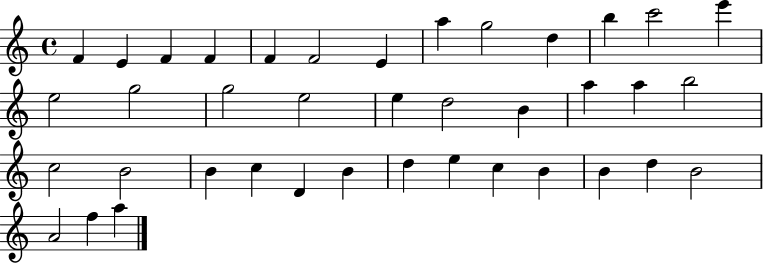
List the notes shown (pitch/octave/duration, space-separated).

F4/q E4/q F4/q F4/q F4/q F4/h E4/q A5/q G5/h D5/q B5/q C6/h E6/q E5/h G5/h G5/h E5/h E5/q D5/h B4/q A5/q A5/q B5/h C5/h B4/h B4/q C5/q D4/q B4/q D5/q E5/q C5/q B4/q B4/q D5/q B4/h A4/h F5/q A5/q